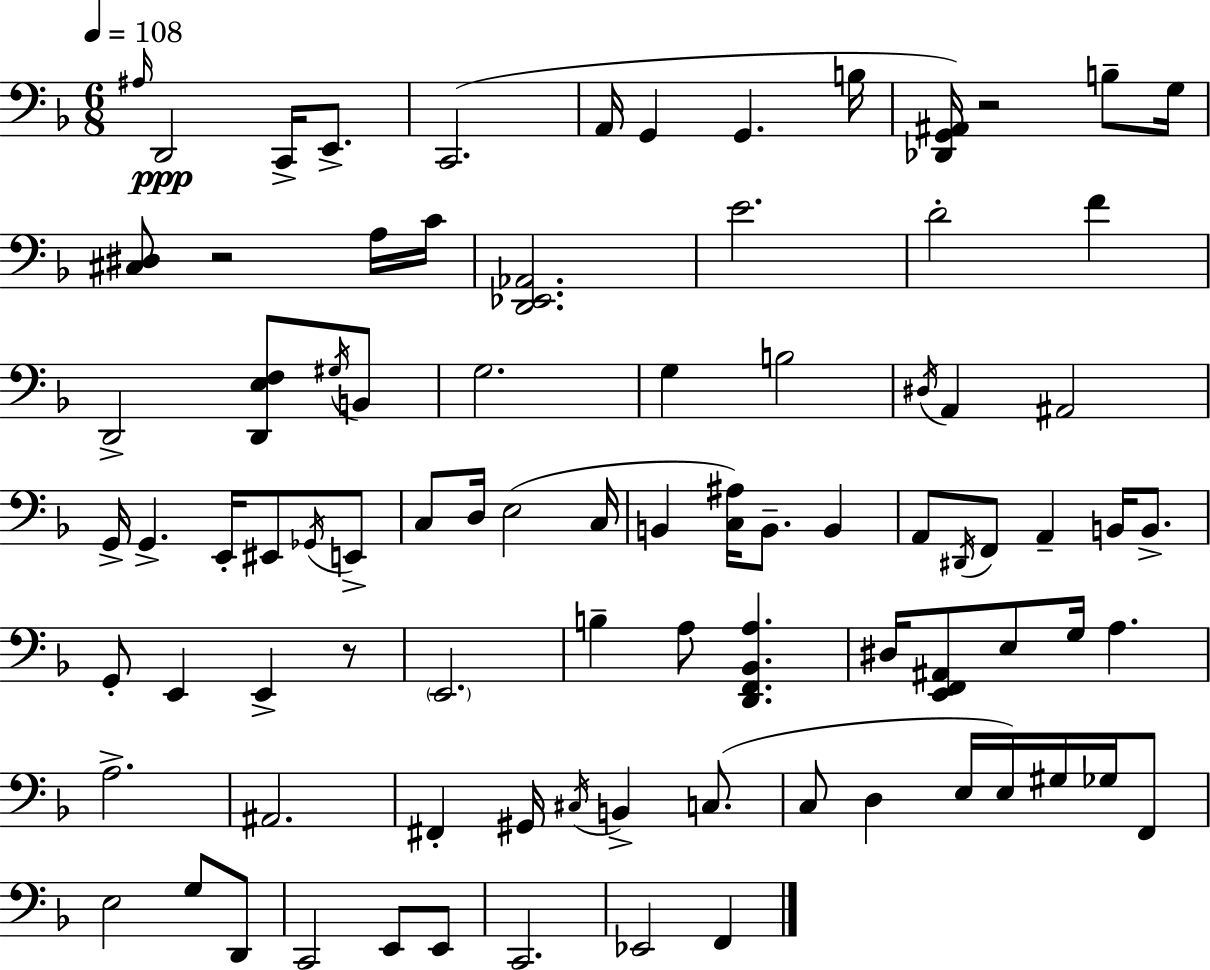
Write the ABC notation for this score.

X:1
T:
M:6/8
L:1/8
Q:1/4=108
K:Dm clef=bass
{^A,/2} !ppp!D,,4 !accent!C,,/2 !accent!E,,3/2 | (C,,6 | A,,/2 G,,2 G,,3 =B,/2 | [_D,,G,,^A,,]/2) z4 !tenuto!=B, G,/2 |
[^C,^D,] z4 A,/2 =C/2 | [D,,_E,,_A,,]6 | E6 | .D4 F2 |
!accent!D,,4 [D,,E,F,] {/^G,/2} =B,, | G,6 | G,2 =B,4 | {/^D,/2} A,,2 ^A,,4 |
!accent!G,,/2 !accent!G,,3 .E,,/2 ^E,, {/_G,,/2} !accent!=E,, | C, D,/2 (E,4 C,/2 | =B,,2 [C,^A,]/2) !tenuto!=B,,3/2 =B,,2 | A,, {/^D,,/2} F,, !tenuto!A,,2 =B,,/2 !accent!=B,,3/2 |
.G,, E,,2 !accent!E,,2 z | E,,6 | !tenuto!=B,2 A, [D,,F,,_B,,A,]3 | ^D,/2 [E,,F,,^A,,] E, G,/2 =A,3 |
!accent!A,6 | ^A,,6 | .^F,,2 ^G,,/2 {/^C,/2} !accent!=B,,2 (=C,3/2 | C, D,2 E,/2 E,/2) ^G,/2 _G,/2 F,, |
E,4 G, D,, | C,,4 E,, E,, | C,,6 | _E,,4 F,,2 |]